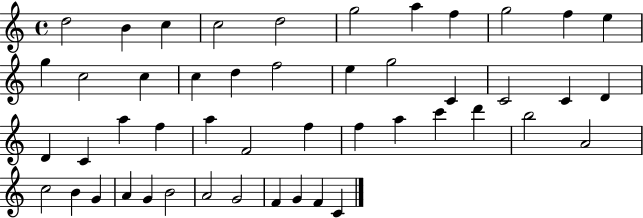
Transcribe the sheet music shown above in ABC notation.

X:1
T:
M:C
L:1/8
K:C
d4 B2 c2 | c4 d4 | g4 a2 f2 | g4 f2 e2 |
g2 c4 c2 | c2 d2 f4 | e2 g4 C2 | C4 C2 D2 |
D2 C2 a2 f2 | a2 F4 f2 | f2 a2 c'2 d'2 | b4 A4 |
c4 B2 G2 | A2 G2 B4 | A4 G4 | F2 G2 F2 C2 |]